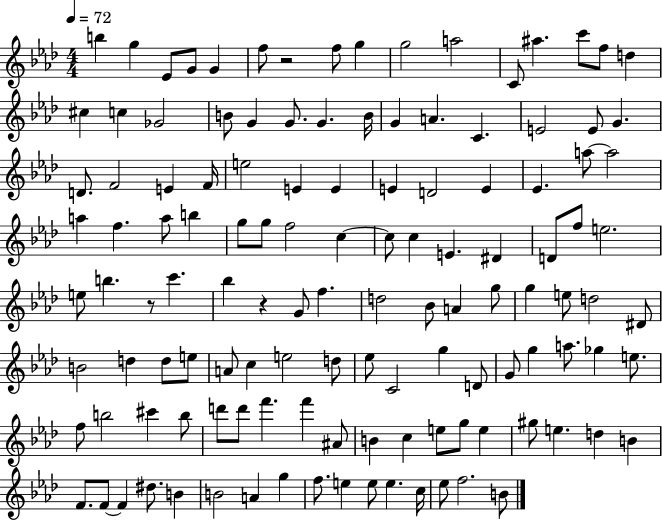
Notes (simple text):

B5/q G5/q Eb4/e G4/e G4/q F5/e R/h F5/e G5/q G5/h A5/h C4/e A#5/q. C6/e F5/e D5/q C#5/q C5/q Gb4/h B4/e G4/q G4/e. G4/q. B4/s G4/q A4/q. C4/q. E4/h E4/e G4/q. D4/e. F4/h E4/q F4/s E5/h E4/q E4/q E4/q D4/h E4/q Eb4/q. A5/e A5/h A5/q F5/q. A5/e B5/q G5/e G5/e F5/h C5/q C5/e C5/q E4/q. D#4/q D4/e F5/e E5/h. E5/e B5/q. R/e C6/q. Bb5/q R/q G4/e F5/q. D5/h Bb4/e A4/q G5/e G5/q E5/e D5/h D#4/e B4/h D5/q D5/e E5/e A4/e C5/q E5/h D5/e Eb5/e C4/h G5/q D4/e G4/e G5/q A5/e. Gb5/q E5/e. F5/e B5/h C#6/q B5/e D6/e D6/e F6/q. F6/q A#4/e B4/q C5/q E5/e G5/e E5/q G#5/e E5/q. D5/q B4/q F4/e. F4/e F4/q D#5/e. B4/q B4/h A4/q G5/q F5/e. E5/q E5/e E5/q. C5/s Eb5/e F5/h. B4/e